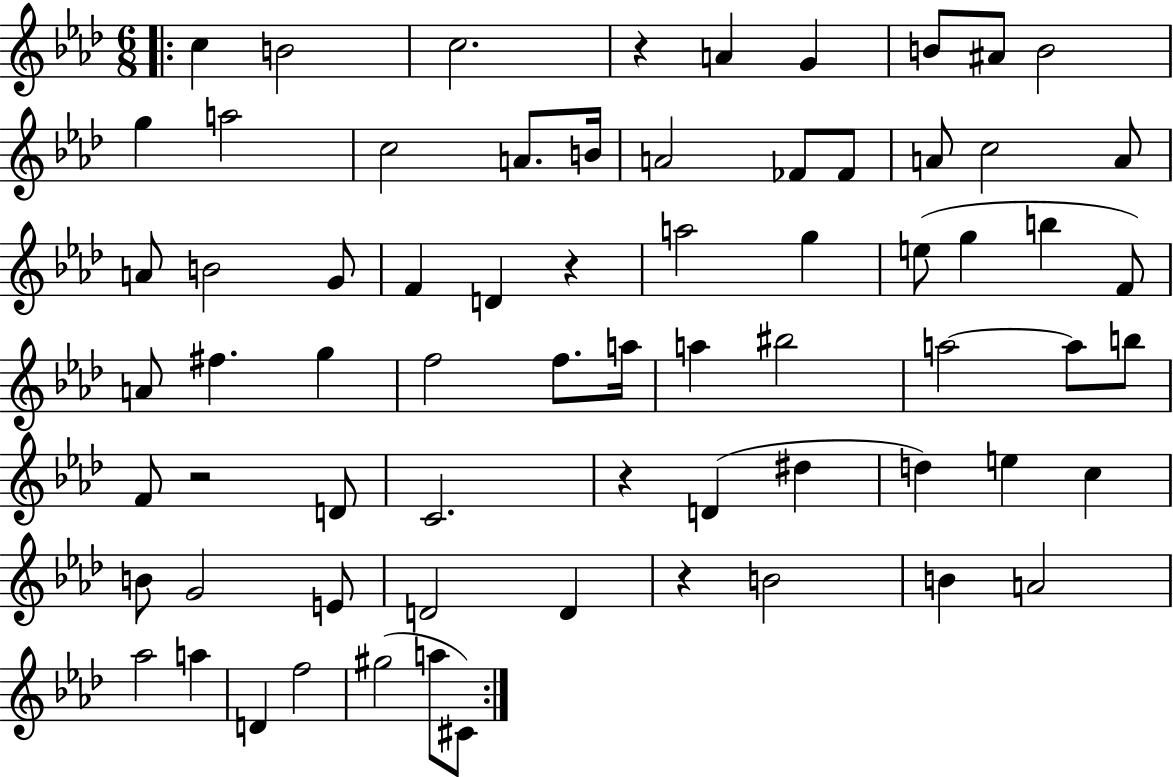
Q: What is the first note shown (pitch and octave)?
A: C5